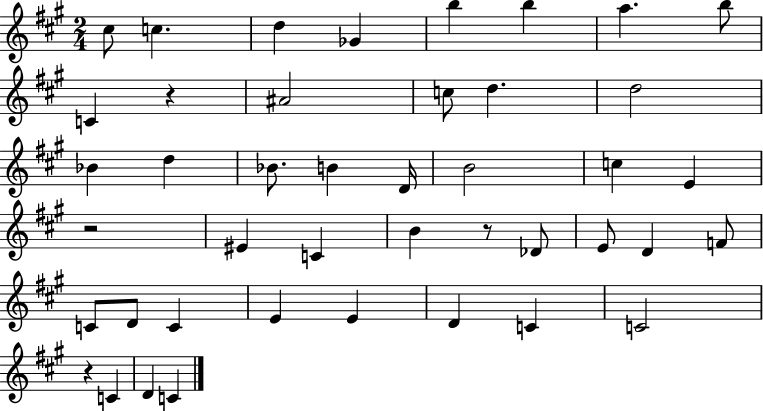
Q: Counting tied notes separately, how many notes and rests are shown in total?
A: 43